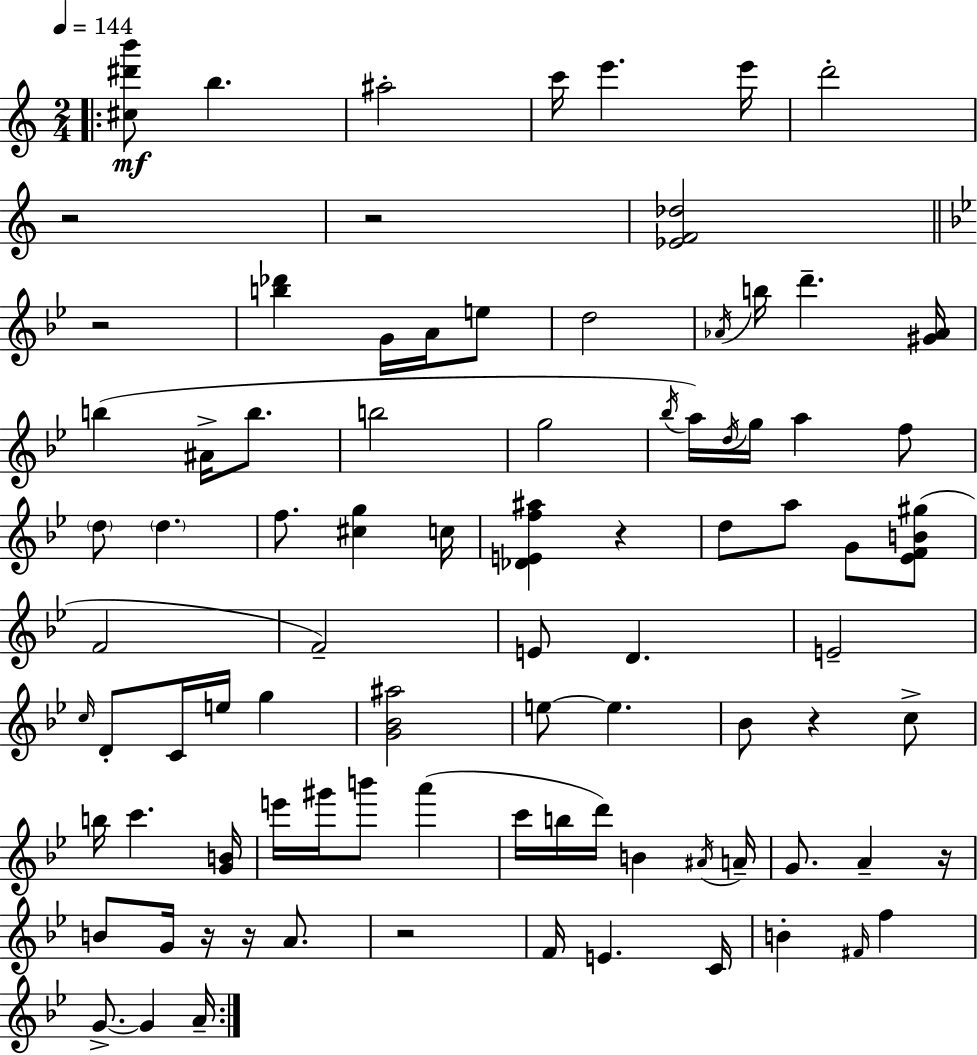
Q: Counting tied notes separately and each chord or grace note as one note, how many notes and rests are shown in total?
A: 89